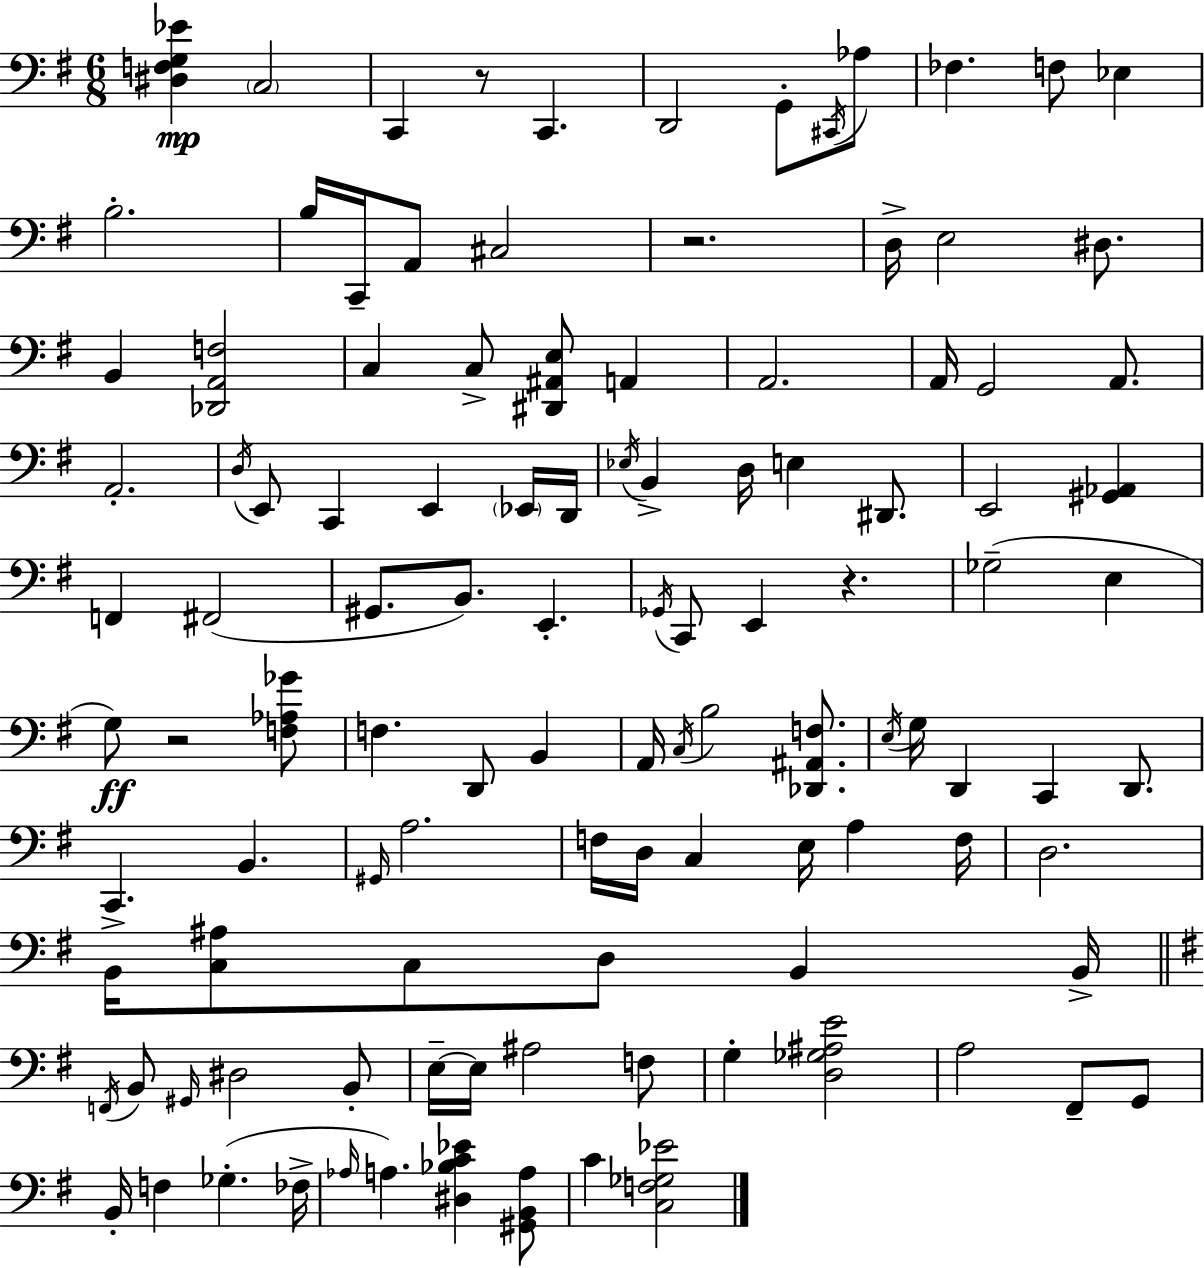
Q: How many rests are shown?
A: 4